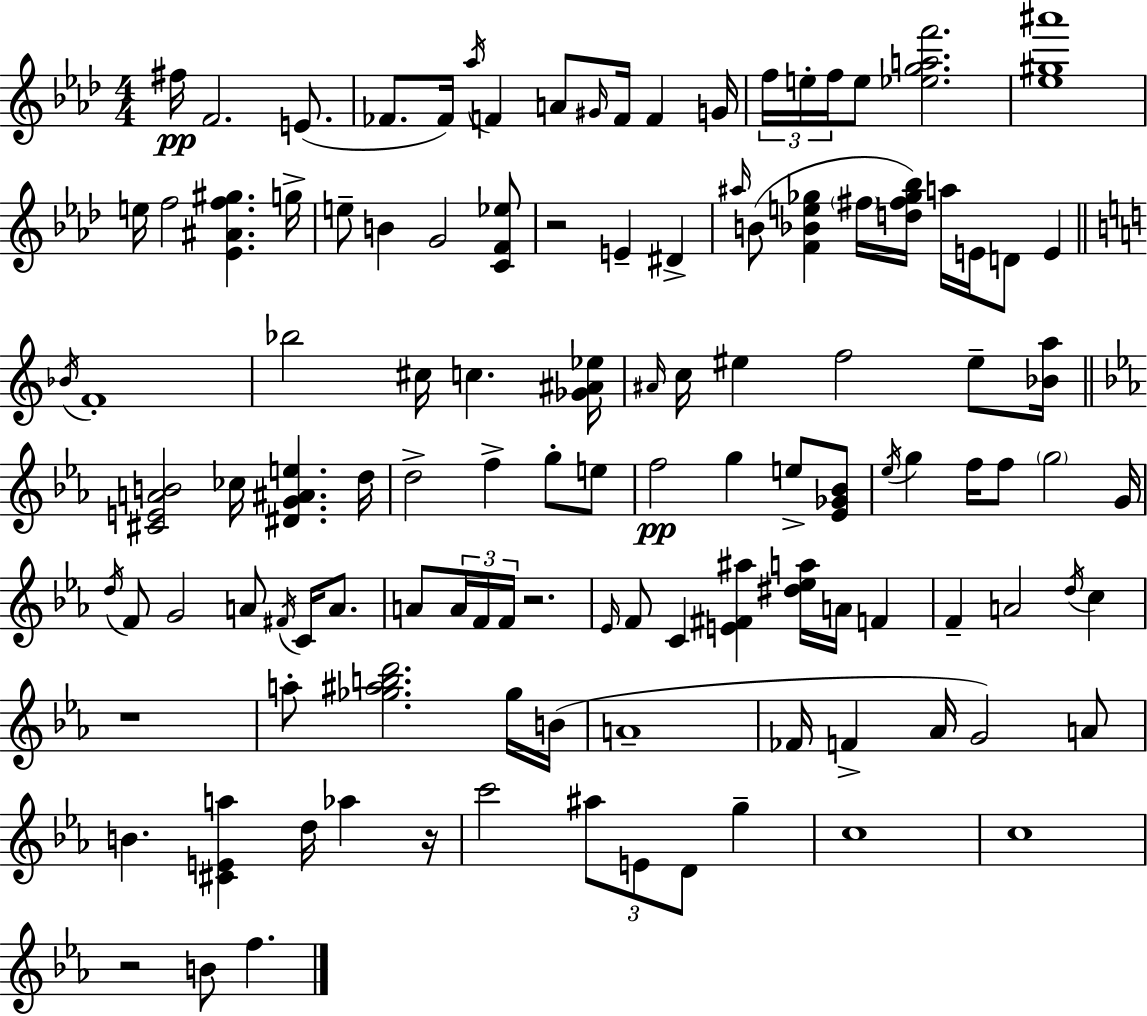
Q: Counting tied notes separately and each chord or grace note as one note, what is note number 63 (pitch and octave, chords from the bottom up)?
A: G5